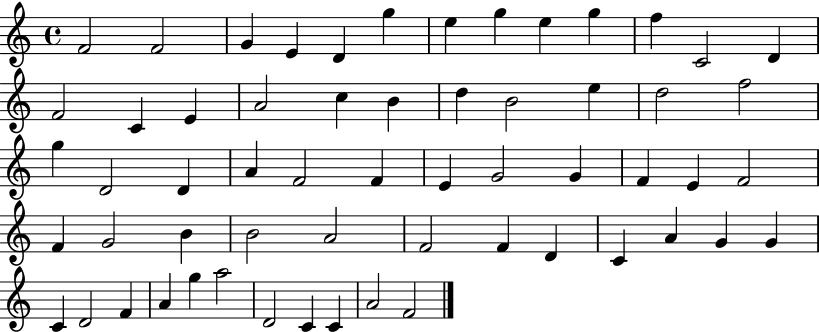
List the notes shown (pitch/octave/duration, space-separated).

F4/h F4/h G4/q E4/q D4/q G5/q E5/q G5/q E5/q G5/q F5/q C4/h D4/q F4/h C4/q E4/q A4/h C5/q B4/q D5/q B4/h E5/q D5/h F5/h G5/q D4/h D4/q A4/q F4/h F4/q E4/q G4/h G4/q F4/q E4/q F4/h F4/q G4/h B4/q B4/h A4/h F4/h F4/q D4/q C4/q A4/q G4/q G4/q C4/q D4/h F4/q A4/q G5/q A5/h D4/h C4/q C4/q A4/h F4/h